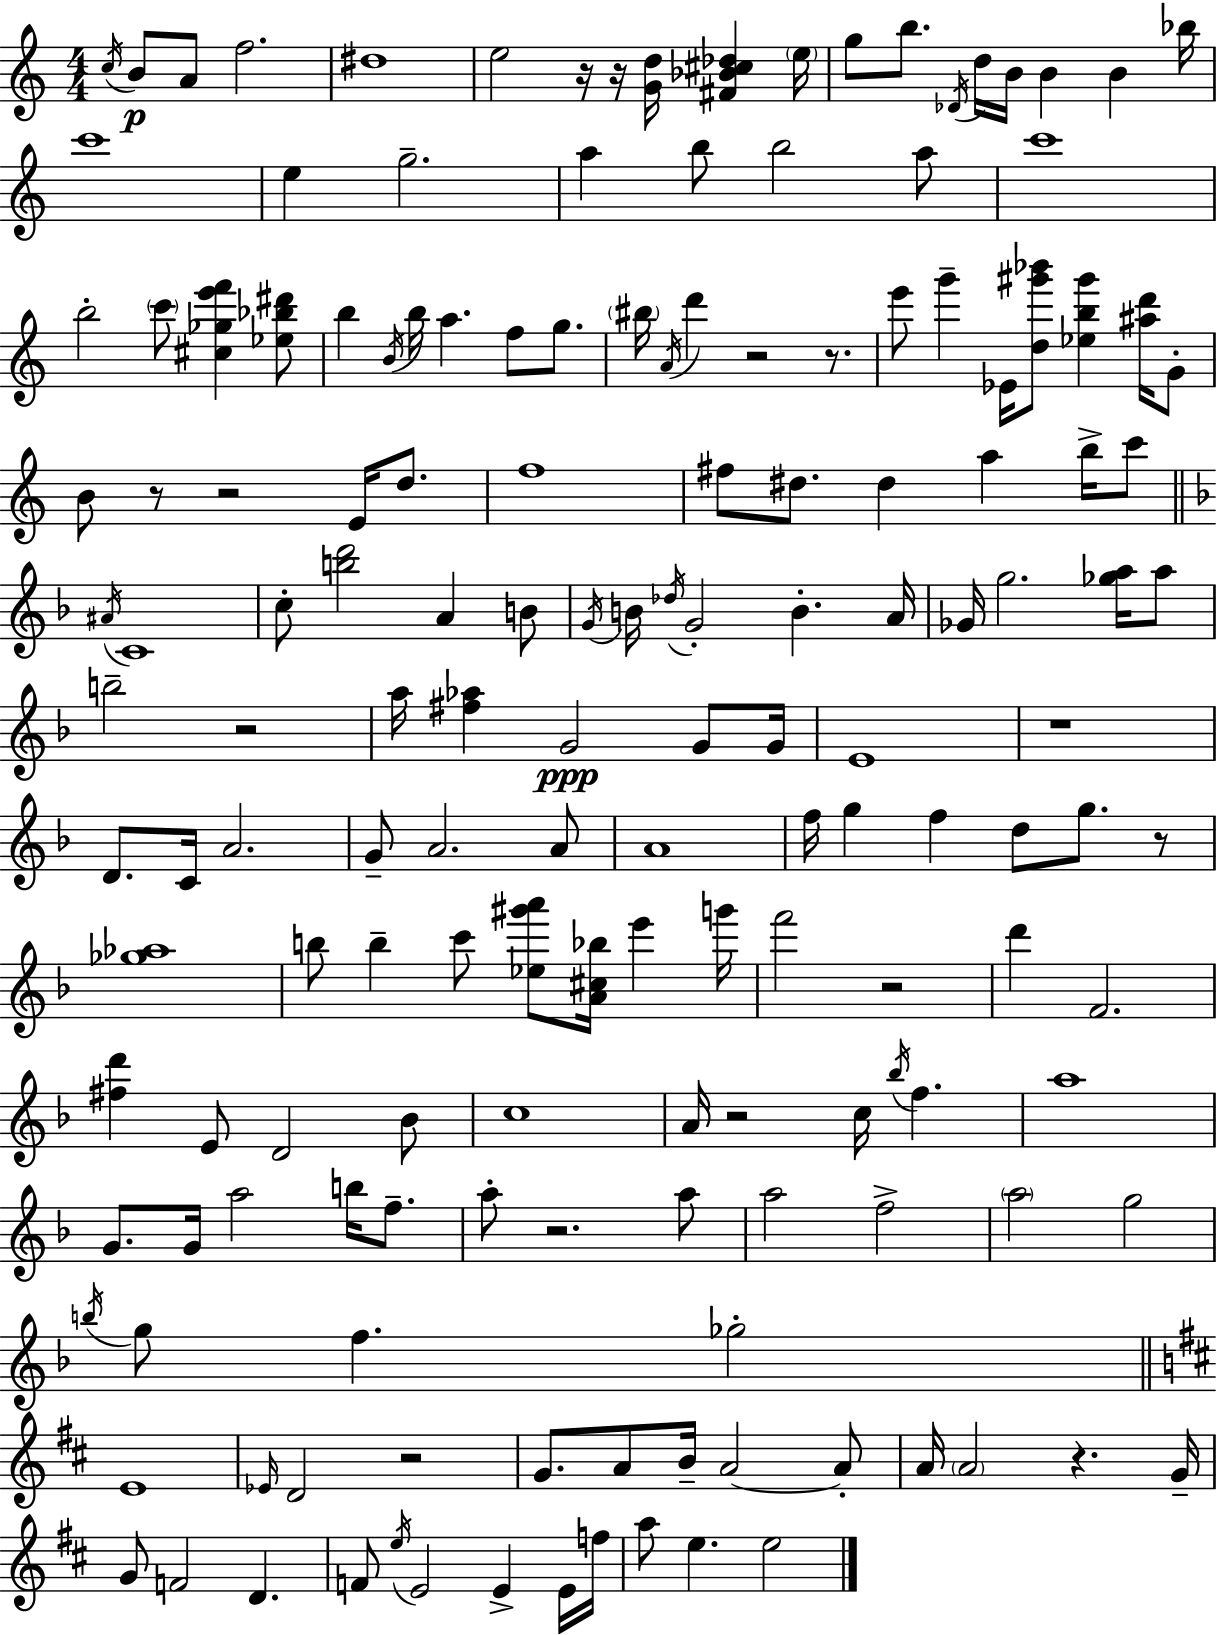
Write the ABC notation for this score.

X:1
T:
M:4/4
L:1/8
K:C
{/c/2} !p!B A f6 | ^d8 | e4 z/2 z/2 [Gd]/2 [^F_B^c_d]2 e/2 | g b3/2 {/_D/2} =d/2 B/2 B2 B2 _b/2 |
c'8 | e2 !tenuto!g6 | a2 b b4 a | c'8 |
.b4 c' [^c_ge'f']2 [_e_b^d'] | b2 {/B/2} b/2 a3 f g3/2 | ^b/2 {/A/2} d'2 z4 z3/2 | e' !tenuto!g'2 _E/2 [d^g'_b'] [_e=b^g']2 [^ad']/2 .=G |
B z z4 E/2 d3/2 | f8 | ^f ^d3/2 ^d2 a2 !accent!b/2 c' ||
K:F
{/^A/2} C8 | .c [=bd']4 A2 =B | {/G/2} =B/2 {/_d/2} .G4 .=B3 A/2 | _G/2 =g6 [_ga]/2 a |
!tenuto!=b4 z4 | a/2 [^f_a]2 !ppp!G4 G G/2 | E8 | z8 |
D3/2 C/2 A6 | !tenuto!G A6 A | A8 | f/2 g2 f2 d g3/2 z |
[_g_a]8 | =b !tenuto!=b2 c' [_e^g'a'] [A^c_b]/2 =e'2 =g'/2 | f'4 z4 | d'2 F6 |
[^fd']2 E D4 B | c8 | A/2 z4 c/2 {/b/2} f3 | a8 |
G3/2 G/2 a4 =b/2 !tenuto!f3/2 | .a z6 a | a4 !accent!f4 | a4 g4 |
{/=b/2} g f3 ._g4 ||
K:D
E8 | {_E/2} D4 z4 | G3/2 A !tenuto!B/2 A4- .A | A/2 A4 z3 !tenuto!G/2 |
G =F4 D3 | =F {/e/2} E4 !accent!E2 E/2 =f/2 | a e3 e4 |]